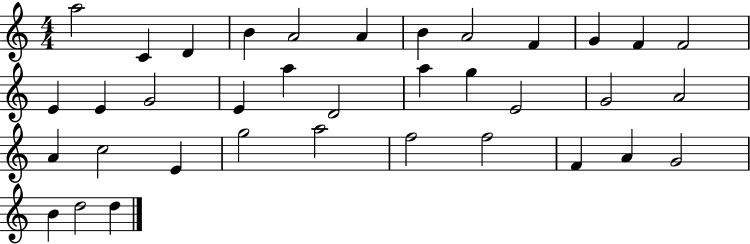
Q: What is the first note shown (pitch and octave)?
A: A5